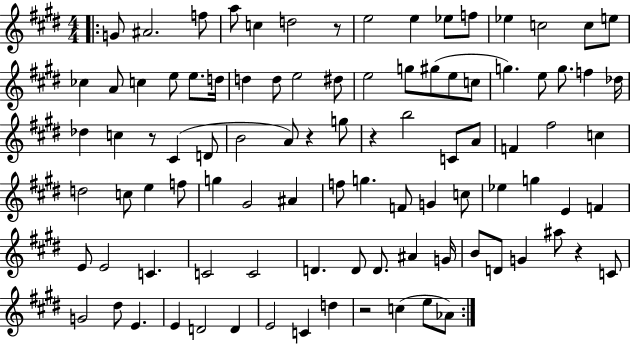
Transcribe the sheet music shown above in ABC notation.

X:1
T:
M:4/4
L:1/8
K:E
|: =G ^A6 =f | a =c2 =d4 z | e4 e2 _e =f | _e2 =c4 =c =e |
_c2 A =c2 e e3/2 =d/2 | =d2 =d e4 ^d | e4 =g (^g e =c | =g3) e =g3/2 =f2 _d/2 |
_d2 =c2 z (^C2 =D | B4 A) z2 =g | z2 b4 =C A | =F2 ^f4 =c2 |
=d4 =c e2 =f | =g2 ^G4 ^A2 | =f =g3 =F =G2 =c | _e2 =g2 =E2 =F2 |
E E4 =C3 | =C4 =C4 | =D3 =D =D3/2 ^A2 =G/2 | B =D =G2 ^a z2 =C |
=G4 d E3 | E2 =D4 =D2 | E4 =C2 =d2 | z4 (=c2 e _A) :|